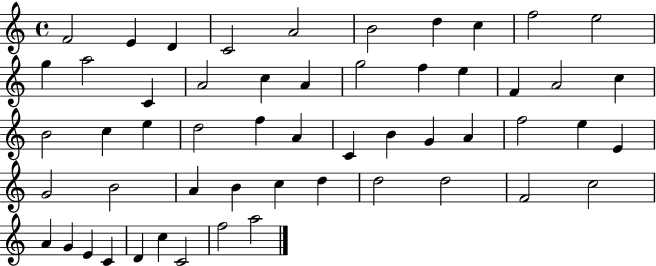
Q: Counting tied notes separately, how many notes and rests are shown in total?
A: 54